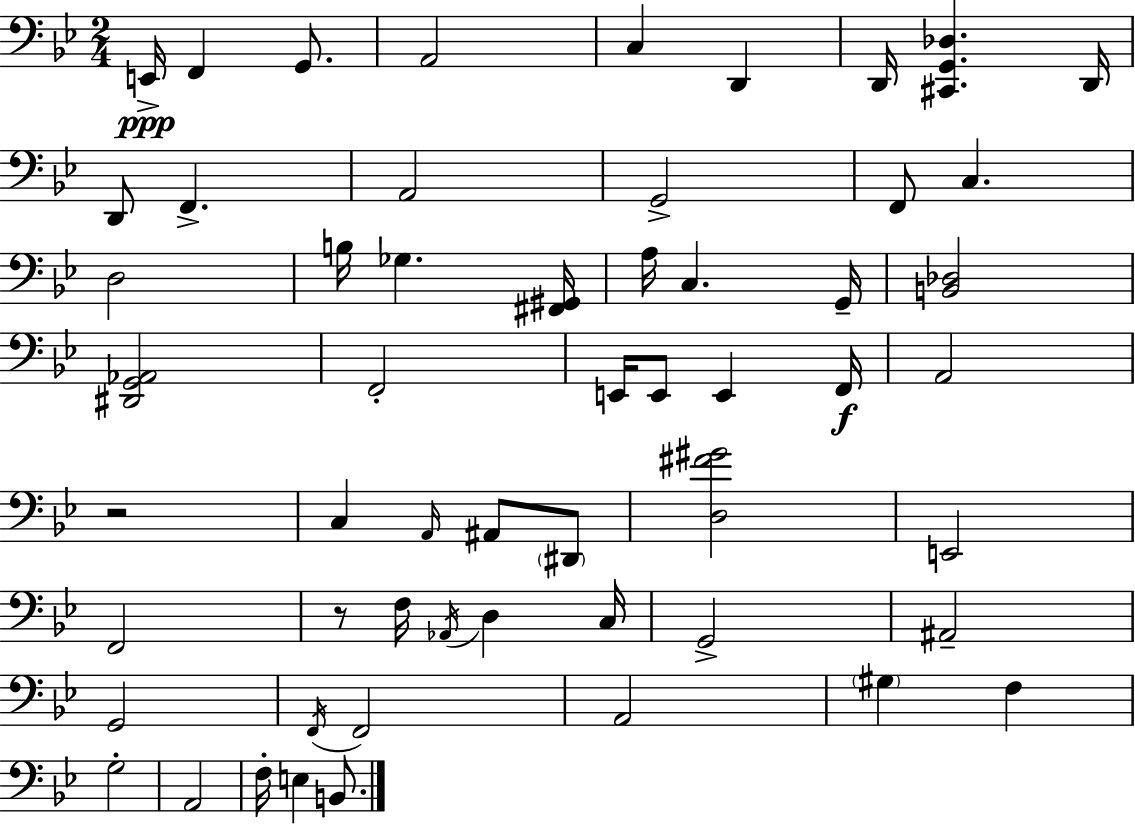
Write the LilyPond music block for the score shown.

{
  \clef bass
  \numericTimeSignature
  \time 2/4
  \key g \minor
  e,16->\ppp f,4 g,8. | a,2 | c4 d,4 | d,16 <cis, g, des>4. d,16 | \break d,8 f,4.-> | a,2 | g,2-> | f,8 c4. | \break d2 | b16 ges4. <fis, gis,>16 | a16 c4. g,16-- | <b, des>2 | \break <dis, g, aes,>2 | f,2-. | e,16 e,8 e,4 f,16\f | a,2 | \break r2 | c4 \grace { a,16 } ais,8 \parenthesize dis,8 | <d fis' gis'>2 | e,2 | \break f,2 | r8 f16 \acciaccatura { aes,16 } d4 c16 | g,2-> | ais,2-- | \break g,2 | \acciaccatura { f,16 } f,2 | a,2 | \parenthesize gis4 f4 | \break g2-. | a,2 | f16-. e4 b,8. | \bar "|."
}